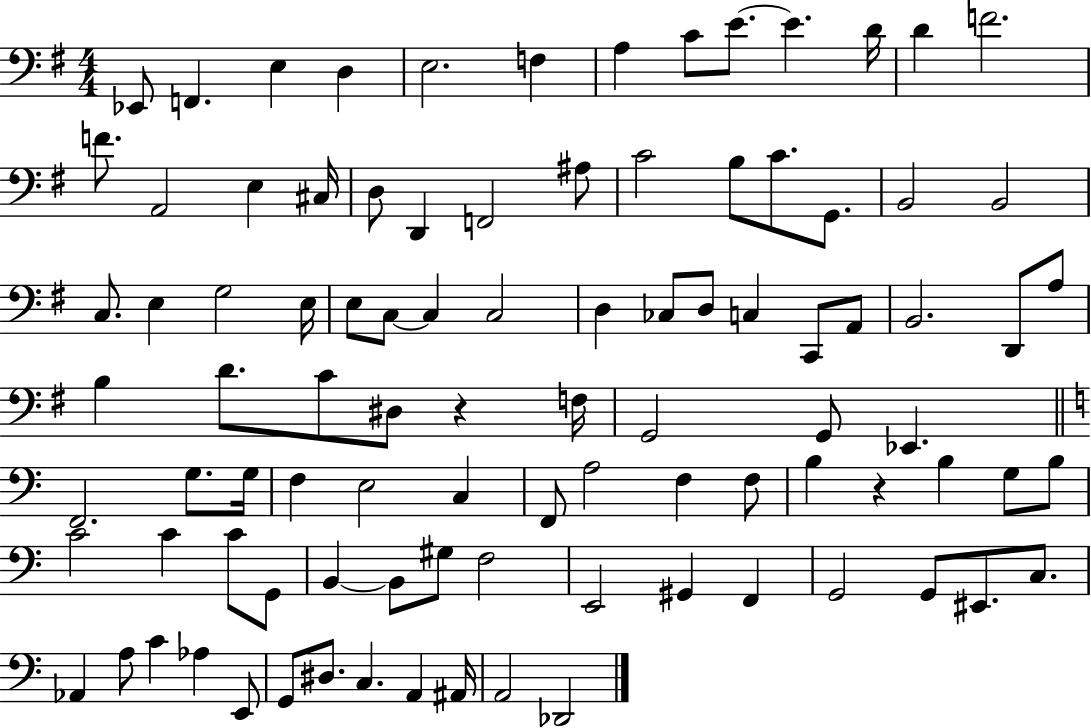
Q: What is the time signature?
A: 4/4